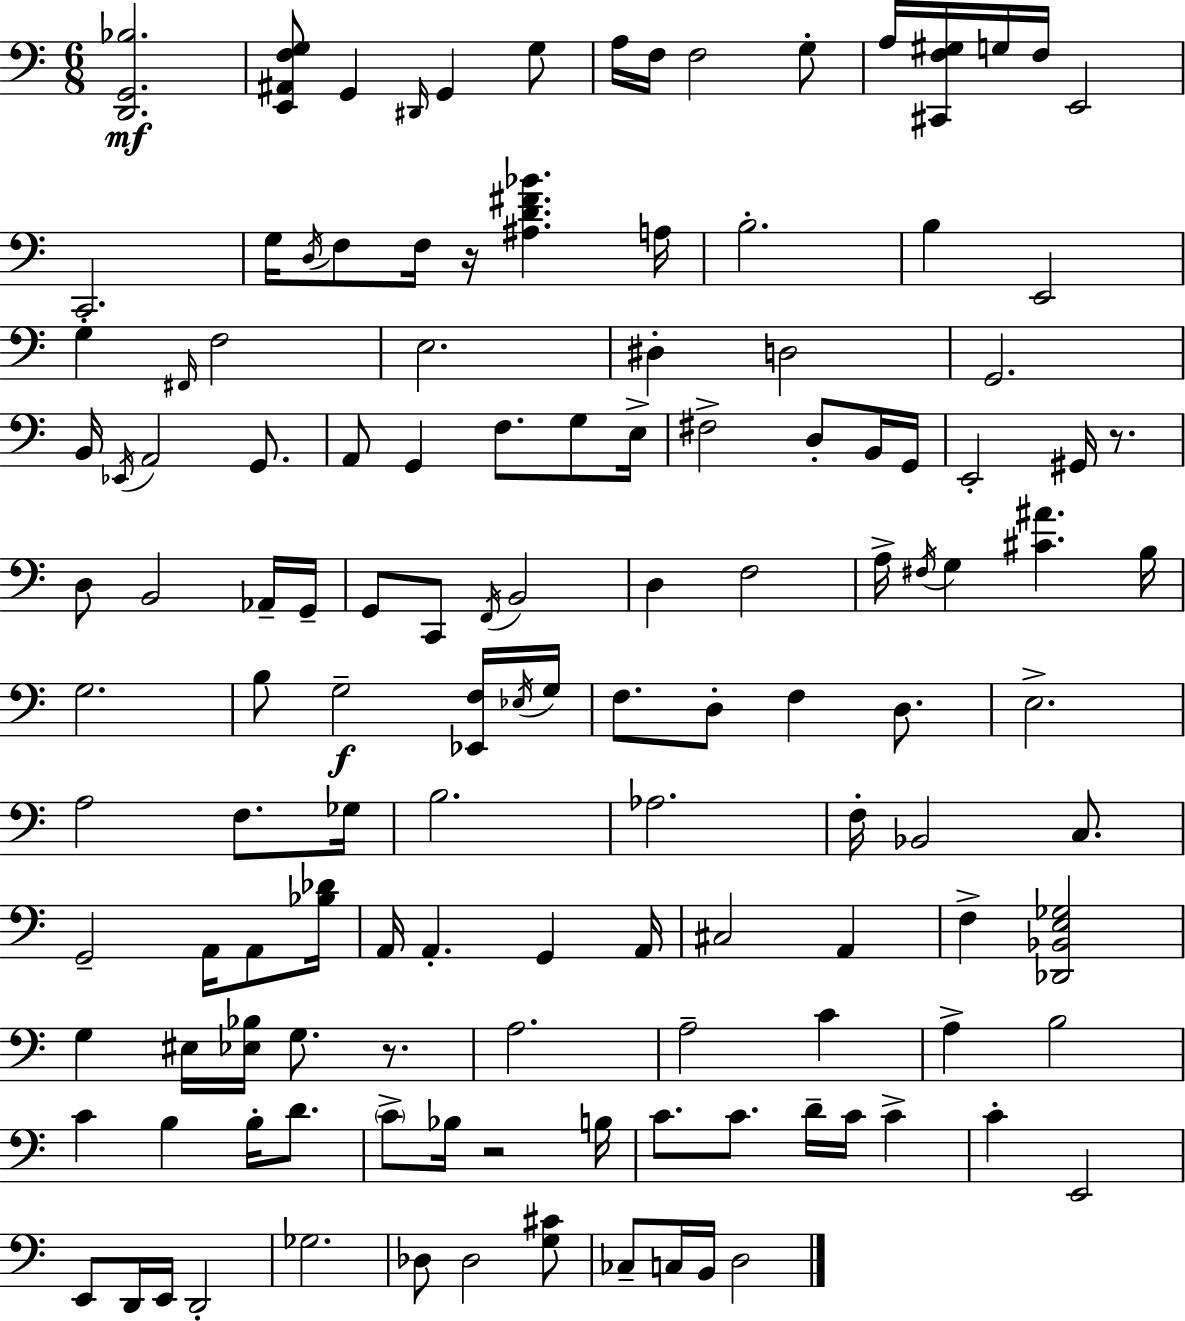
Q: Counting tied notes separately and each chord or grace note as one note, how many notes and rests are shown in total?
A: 132